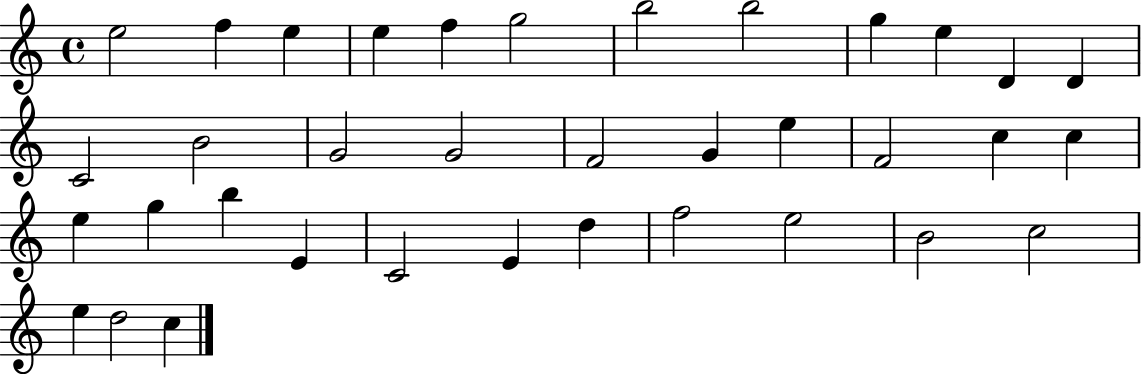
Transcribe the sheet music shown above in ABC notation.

X:1
T:
M:C
L:1/8
K:C
e4 f2 e2 | e2 f2 g4 | b4 b4 | g2 e2 D2 D2 |
C4 B4 | G4 G4 | F4 G2 e2 | F4 c2 c2 |
e2 g2 b2 E2 | C4 E2 d2 | f4 e4 | B4 c4 |
e2 d4 c2 |]